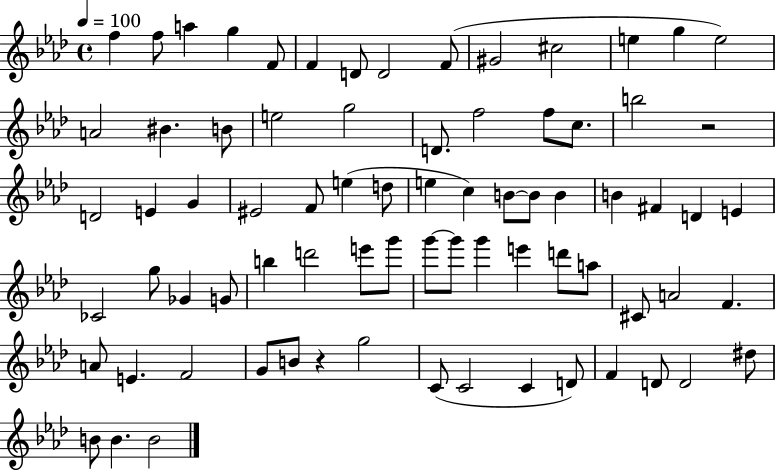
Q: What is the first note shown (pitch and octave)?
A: F5